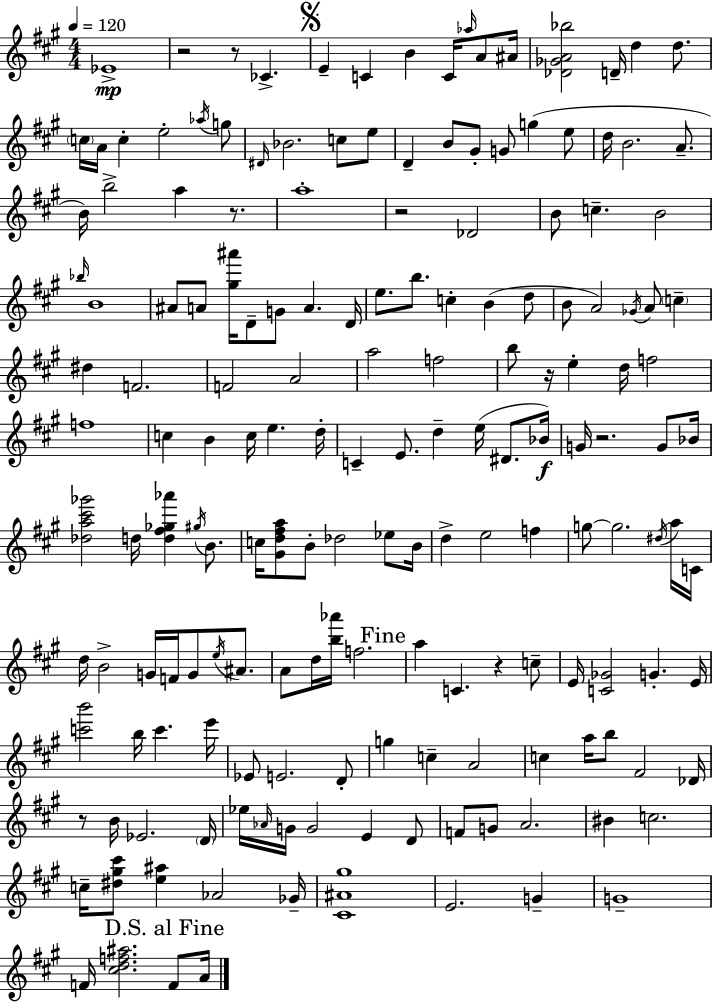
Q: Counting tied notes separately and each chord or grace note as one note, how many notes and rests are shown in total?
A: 171